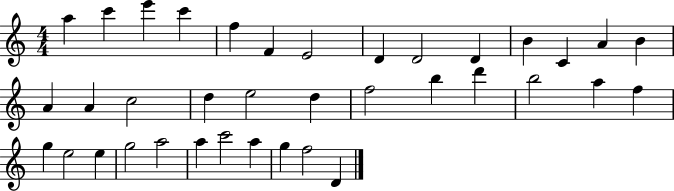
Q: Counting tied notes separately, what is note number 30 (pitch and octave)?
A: G5